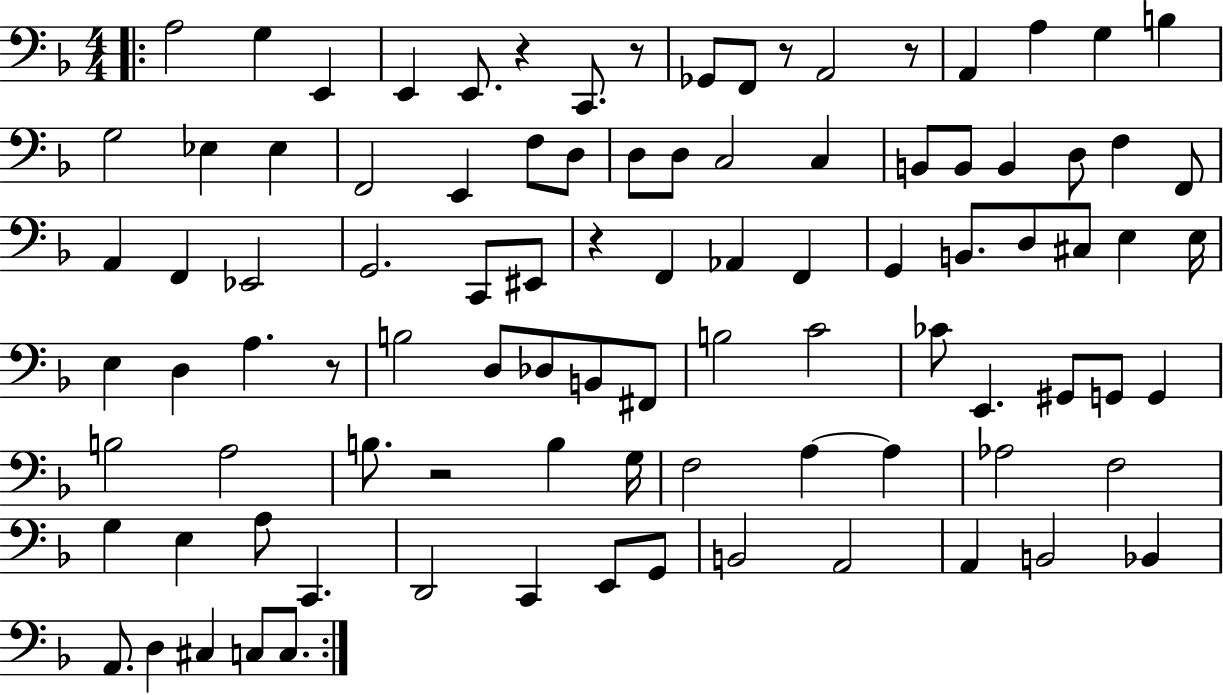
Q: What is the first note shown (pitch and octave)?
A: A3